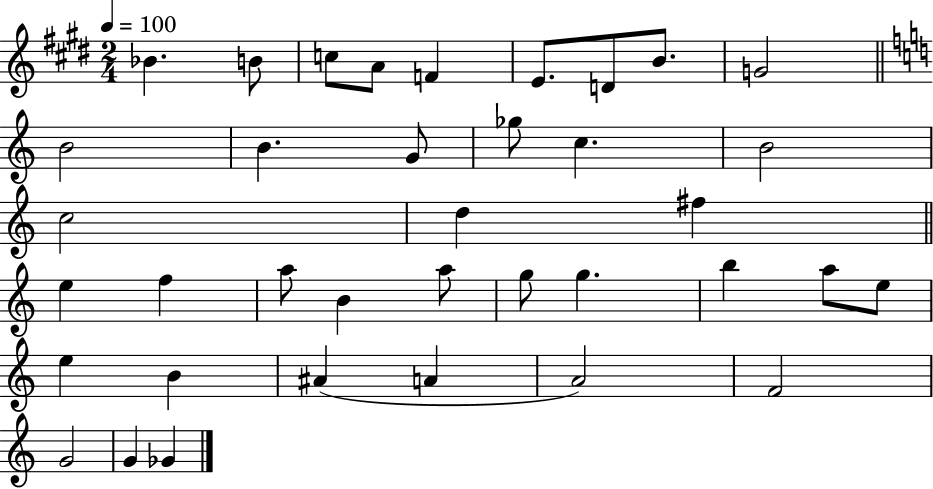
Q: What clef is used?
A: treble